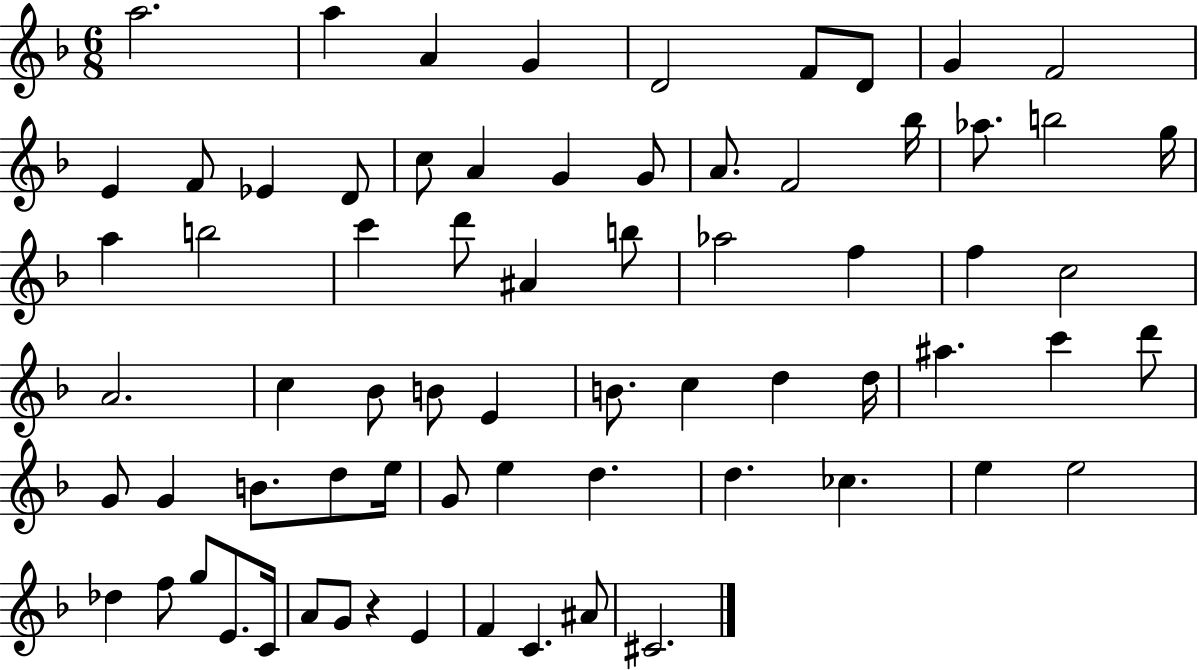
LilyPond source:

{
  \clef treble
  \numericTimeSignature
  \time 6/8
  \key f \major
  a''2. | a''4 a'4 g'4 | d'2 f'8 d'8 | g'4 f'2 | \break e'4 f'8 ees'4 d'8 | c''8 a'4 g'4 g'8 | a'8. f'2 bes''16 | aes''8. b''2 g''16 | \break a''4 b''2 | c'''4 d'''8 ais'4 b''8 | aes''2 f''4 | f''4 c''2 | \break a'2. | c''4 bes'8 b'8 e'4 | b'8. c''4 d''4 d''16 | ais''4. c'''4 d'''8 | \break g'8 g'4 b'8. d''8 e''16 | g'8 e''4 d''4. | d''4. ces''4. | e''4 e''2 | \break des''4 f''8 g''8 e'8. c'16 | a'8 g'8 r4 e'4 | f'4 c'4. ais'8 | cis'2. | \break \bar "|."
}